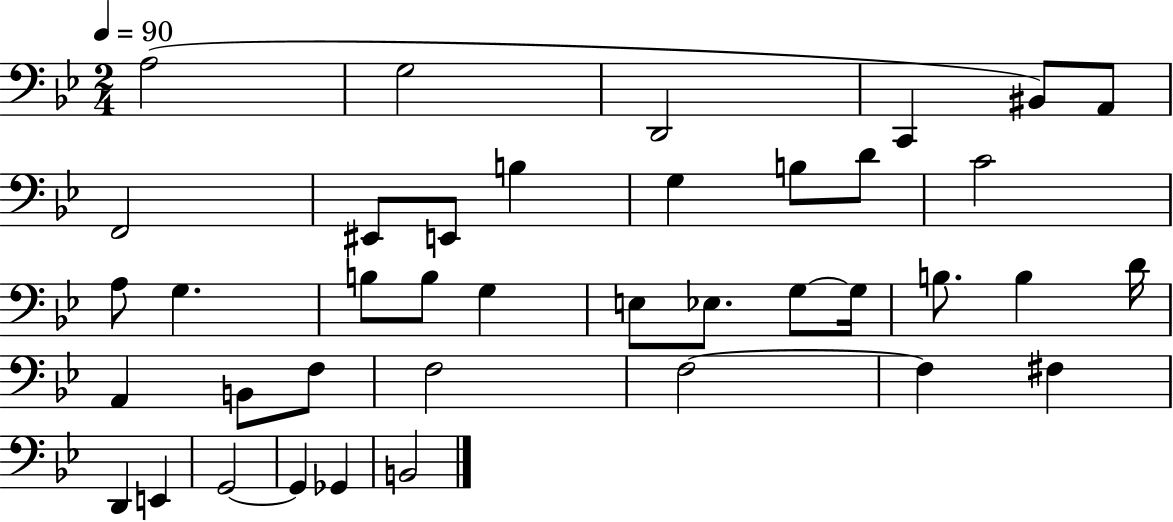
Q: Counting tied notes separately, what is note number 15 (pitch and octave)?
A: A3